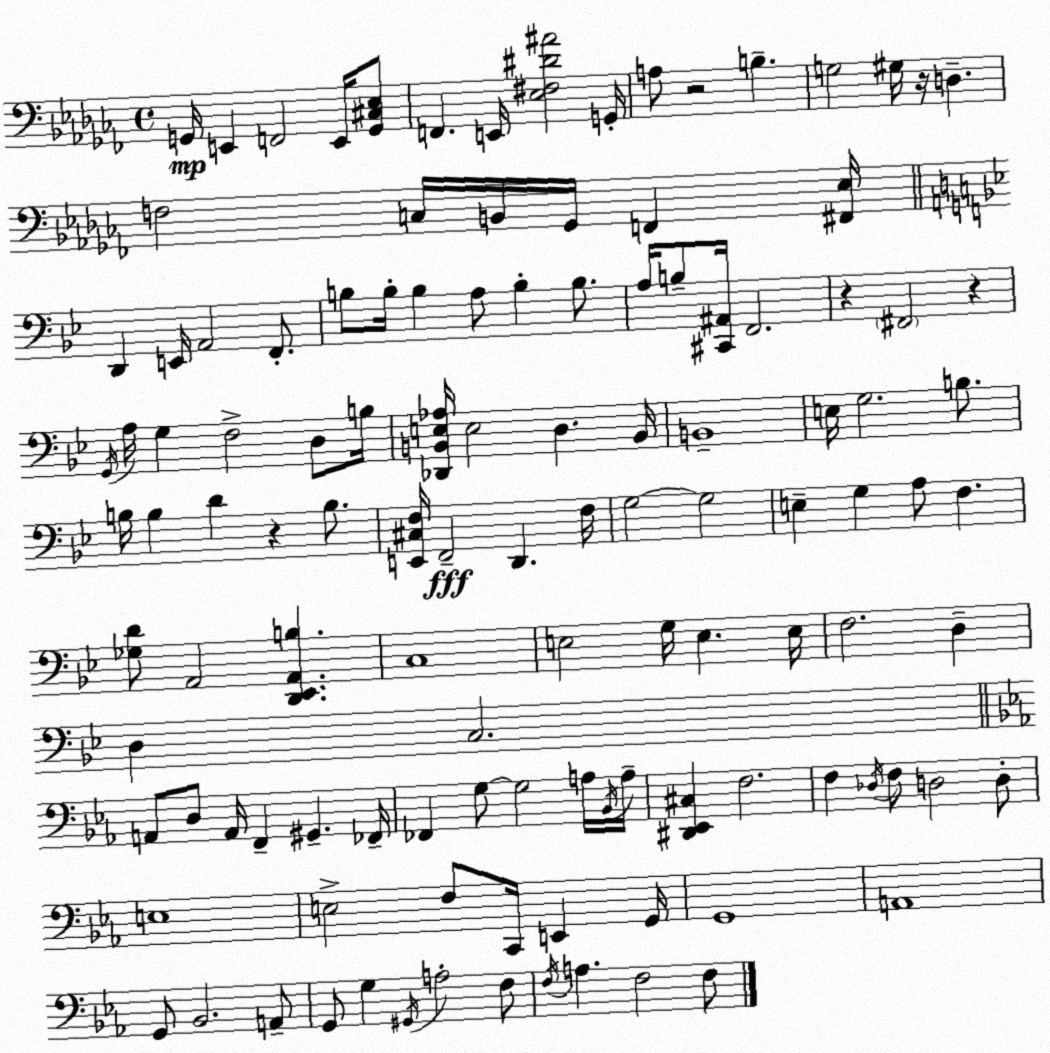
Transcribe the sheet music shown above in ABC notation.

X:1
T:
M:C
L:1/8
K:Abm clef=bass
!mp!=G,,/2 =E,,2 =F,,4 =E,,/2 [=G,,^C,_E,] | =F,,3 =E,,/2 [_E,^F,^D^A]4 .=G,,/2 | =A, z4 !tenuto!=B,3 | =G,4 ^G,/2 z/2 !tenuto!=D,3 |
=F,4 =C,/2 =B,,/2 G,,/2 =F,,2 [^F,,E,]/2 ||
K:Bb clef=bass
D,,2 =E,,/2 A,,4 .F,,3/2 | =B, .=B,/2 =B,2 A, .=B,2 =B,3/2 | A,/2 !tenuto!=B, [^C,,^A,,]/2 F,,6 | z2 ^F,,4 z2 |
{/G,,/2} A,/2 G,2 !accent!F,4 D, =B,/2 | [_D,,=B,,=E,_A,]/2 =E,4 =D,3 =B,,/2 | !tenuto!=B,,8 | =E,/2 G,6 =B,3/2 |
=B,/2 =B,2 D2 z2 =B,3/2 | [=E,,^C,F,]/2 !fff!!tenuto!F,,4 D,,3 F,/2 | G,4- G,4 | !tenuto!=E,2 G,2 A, F,3 |
[_G,D] A,,4 [D,,E,,A,,=B,]3 | C,8 | =E,4 G,/2 =E,3 =E,/2 | F,6 !tenuto!D,2 |
D,2 C,6 ||
K:Eb clef=bass
=A,, D, =A,,/2 !tenuto!F,,2 !tenuto!^G,,3 !tenuto!_F,,/2 | _F,,2 G,- G,4 =A,/2 {/B,,/2} !tenuto!=A,/2 | [^D,,E,,^C,]2 F,6 | F,2 {/_D,/2} F, =D,4 .=D, |
=E,8 | !accent!=E,4 F, C,,/2 =E,,2 G,,/2 | G,,8 | =A,,8 |
G,, B,,6 !tenuto!=A,, | G,, G,2 {/^G,,/2} .=A,4 F, | {/F,/2} =A,3 F,4 F, |]